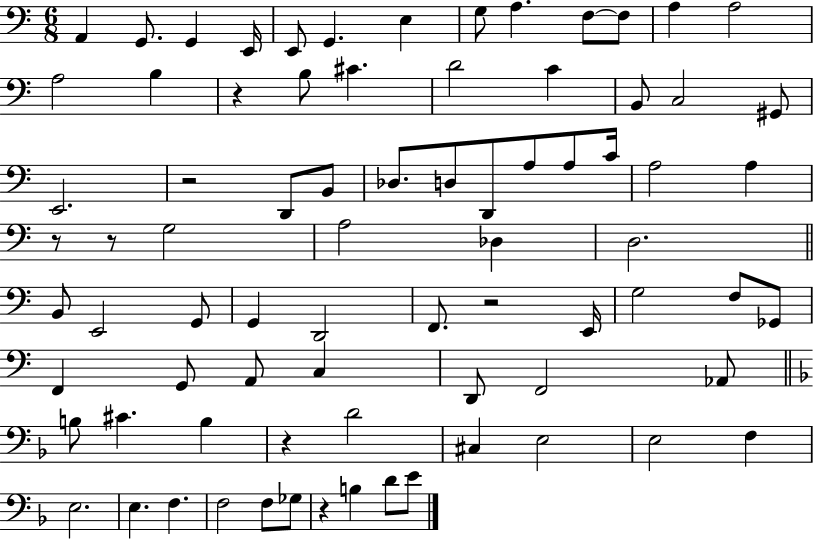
{
  \clef bass
  \numericTimeSignature
  \time 6/8
  \key c \major
  a,4 g,8. g,4 e,16 | e,8 g,4. e4 | g8 a4. f8~ f8 | a4 a2 | \break a2 b4 | r4 b8 cis'4. | d'2 c'4 | b,8 c2 gis,8 | \break e,2. | r2 d,8 b,8 | des8. d8 d,8 a8 a8 c'16 | a2 a4 | \break r8 r8 g2 | a2 des4 | d2. | \bar "||" \break \key c \major b,8 e,2 g,8 | g,4 d,2 | f,8. r2 e,16 | g2 f8 ges,8 | \break f,4 g,8 a,8 c4 | d,8 f,2 aes,8 | \bar "||" \break \key f \major b8 cis'4. b4 | r4 d'2 | cis4 e2 | e2 f4 | \break e2. | e4. f4. | f2 f8 ges8 | r4 b4 d'8 e'8 | \break \bar "|."
}